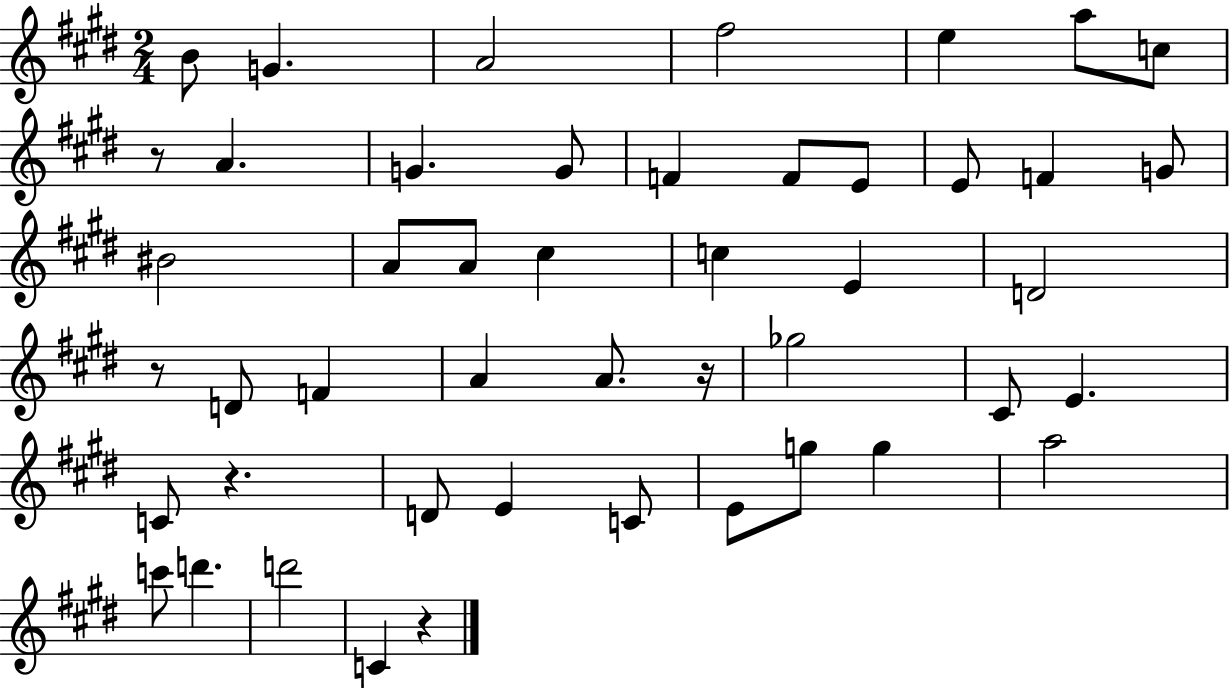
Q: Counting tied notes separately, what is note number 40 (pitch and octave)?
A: D6